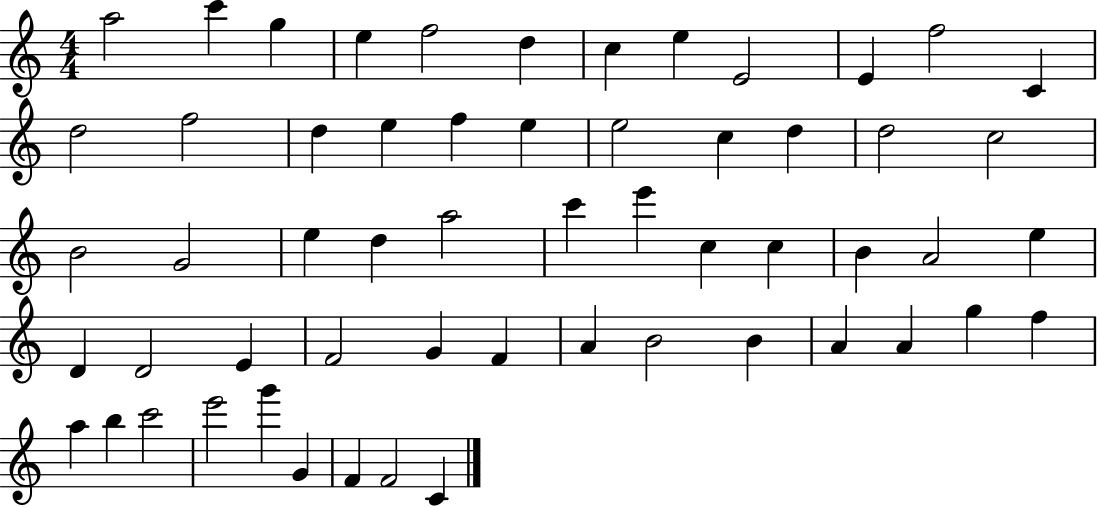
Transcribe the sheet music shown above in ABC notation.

X:1
T:
M:4/4
L:1/8
K:C
a4 c'2 g2 | e2 f4 d2 | c2 e2 E4 | E2 f4 C2 |
d4 f4 | d2 e2 f2 e2 | e4 c2 d2 | d4 c4 |
B4 G4 | e2 d2 a4 | c'2 e'2 c2 c2 | B2 A4 e2 |
D2 D4 E2 | F4 G2 F2 | A2 B4 B2 | A2 A2 g2 f2 |
a2 b2 c'4 | e'4 g'2 G2 | F2 F4 C2 |]